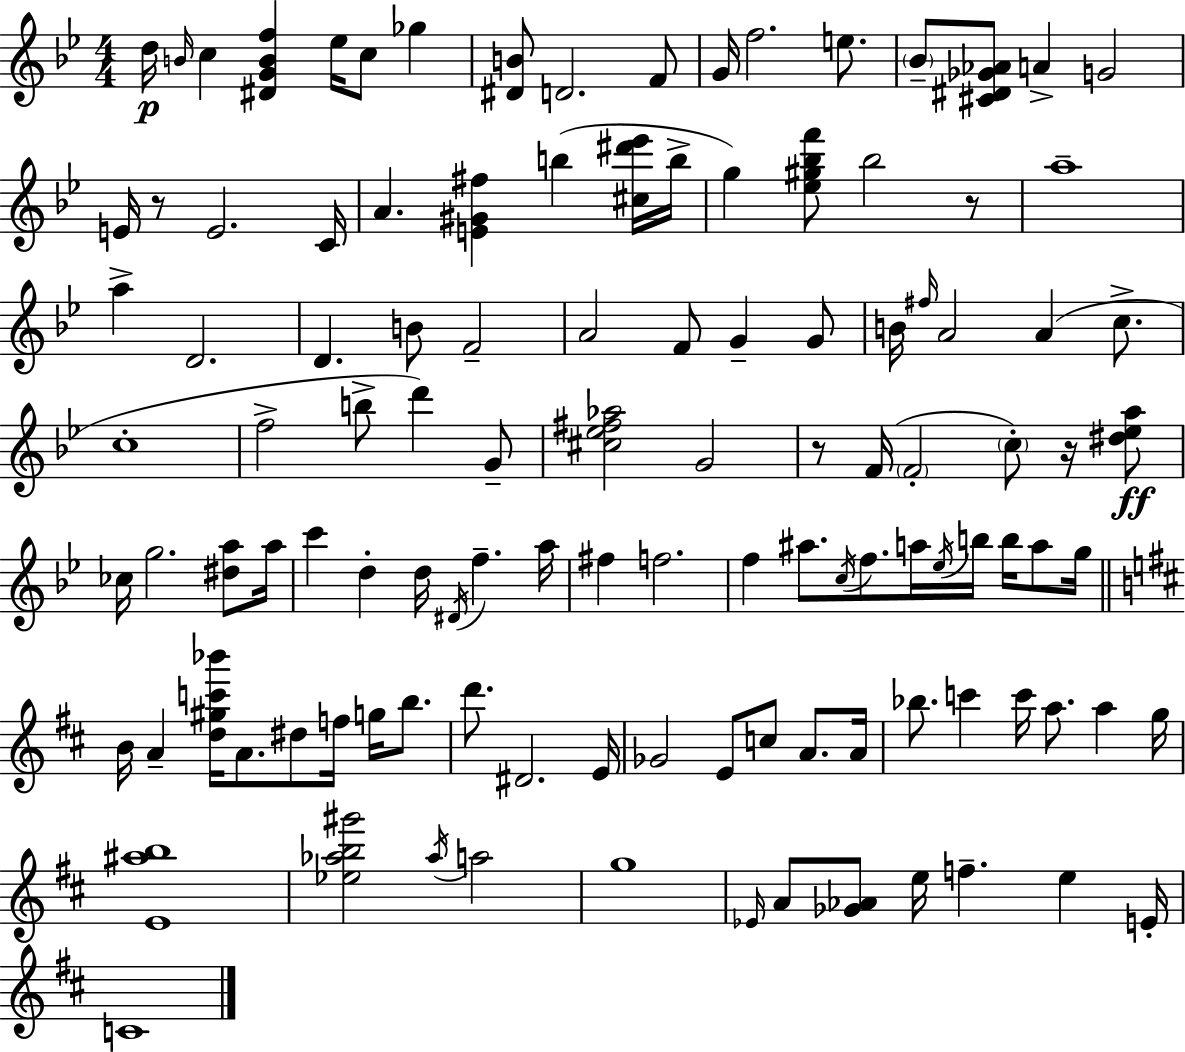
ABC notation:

X:1
T:
M:4/4
L:1/8
K:Gm
!p!d/2 {=B/2} c2 [^DG=Bf]2 e/2 c _g2 | [^D=B] =D6 F | G/2 f6 =e3/2 | !tenuto!B [^C^D_G_A] !accent!=A2 =G4 |
=E/2 z =E6 C/2 | A3 [=E^G^f]2 (=b2 [^c^d'_e']/2 !accent!=b/2 | g2) [e^gbf'] b4 z | !tenuto!a8 |
!accent!a2 D6 | D3 =B !tenuto!F4 | A4 F !tenuto!G2 G | =B/2 {^f/2} A4 (A2 !accent!c3/2 |
.c8 | !accent!f4 !accent!=b d'2) !tenuto!G | [^ce^f_a]4 G4 | z (F/2 .F4 .c) z/2 !ff![^dea] |
_c/2 g6 [^da] a/2 | c'2 .d2 d/2 {/^D/2} !tenuto!f3 a/2 | ^f2 =f6 | f2 ^a3/2 {/c/2} f3/2 =a/2 {/e/2} =b/2 =b/2 =a g/2 ||
K:D
B/2 !tenuto!A2 [d^g=c'_b']/2 A3/2 ^d =f/2 =g/2 =b3/2 | d'3/2 ^D6 E/2 | _G4 E =c A3/2 A/2 | _b3/2 =c'2 =c'/2 a3/2 a2 g/2 |
[E^ab]8 | [_e_ab^g']4 {/_a/2} =a4 | g8 | {_E/2} A [_G_A] =e/2 !tenuto!=f3 =e2 .=E/2 |
=C8 |]